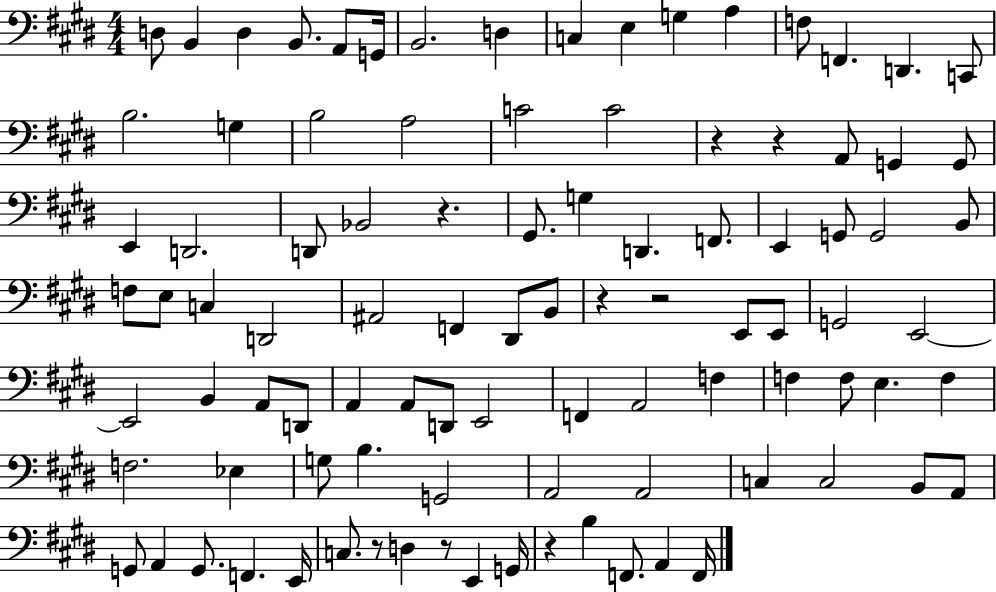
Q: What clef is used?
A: bass